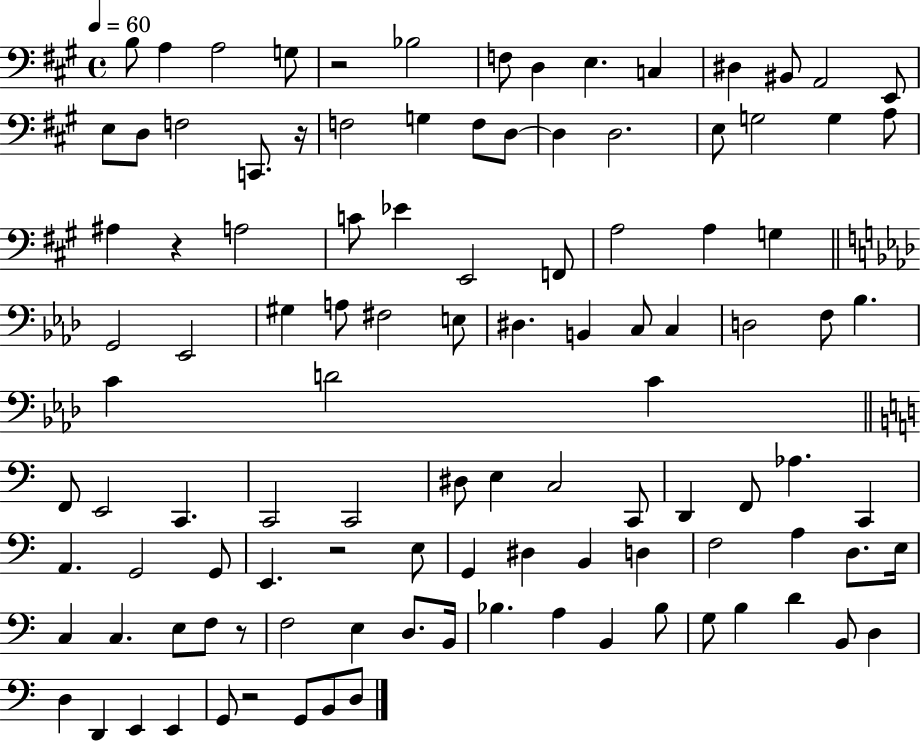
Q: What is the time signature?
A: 4/4